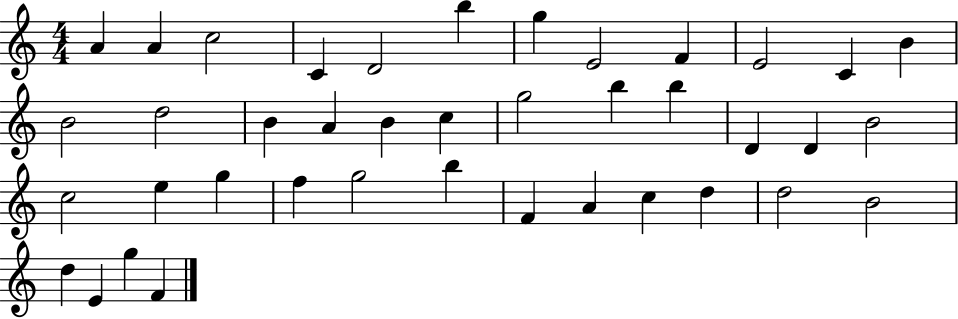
X:1
T:
M:4/4
L:1/8
K:C
A2 A2 c4 | C2 D4 b2 | g2 E4 F2 | E4 C2 B2 |
B4 d4 | B2 A2 B2 c2 | g4 b2 b2 | D2 D2 B4 |
c4 e2 g2 | f2 g4 b2 | F2 A2 c2 d2 | d4 B4 |
d2 E2 g2 F2 |]